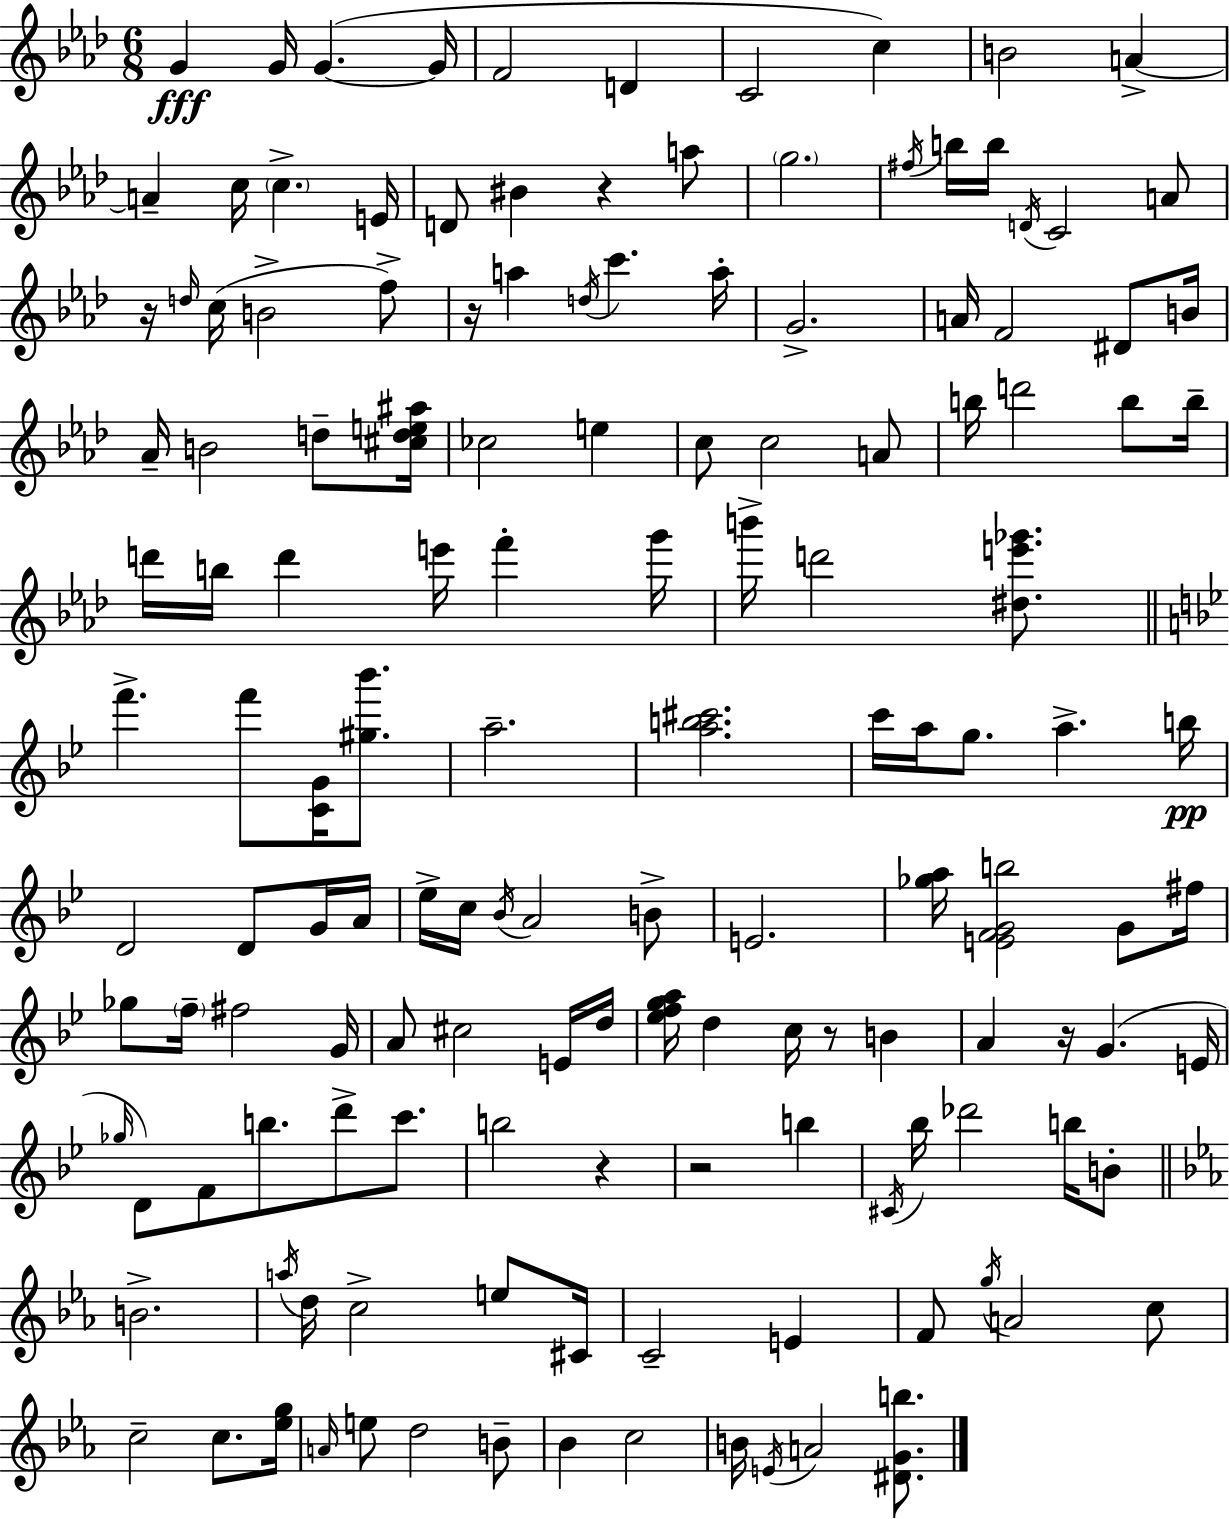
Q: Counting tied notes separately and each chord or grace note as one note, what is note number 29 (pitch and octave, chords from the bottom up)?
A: A5